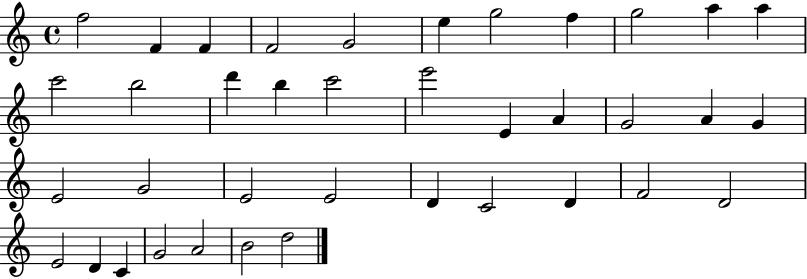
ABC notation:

X:1
T:
M:C
L:1/8
K:C
f4 F2 F2 | F4 G4 | e2 g4 f2 | g4 a2 a2 |
c'4 b4 | d'2 b2 c'4 | e'4 E2 A2 | G4 A2 G2 |
E4 G4 | E4 E4 | D2 C4 D2 | F4 D4 |
E4 D2 C2 | G4 A4 | B4 d4 |]